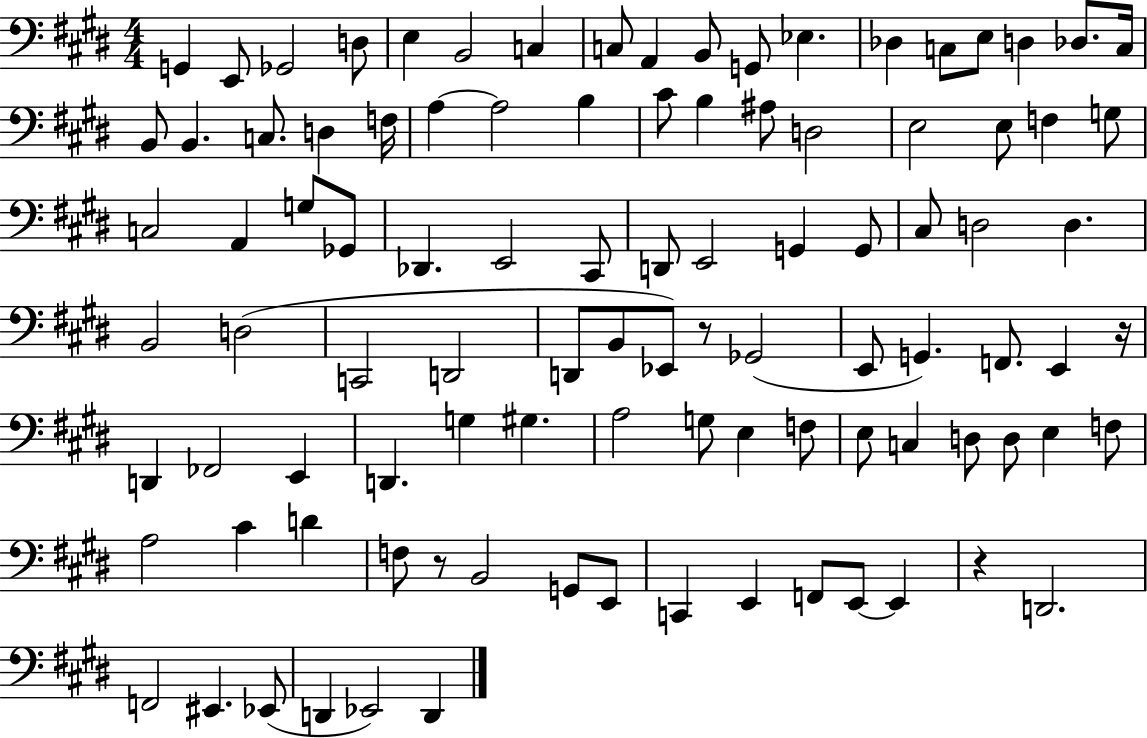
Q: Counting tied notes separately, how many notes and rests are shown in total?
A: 99